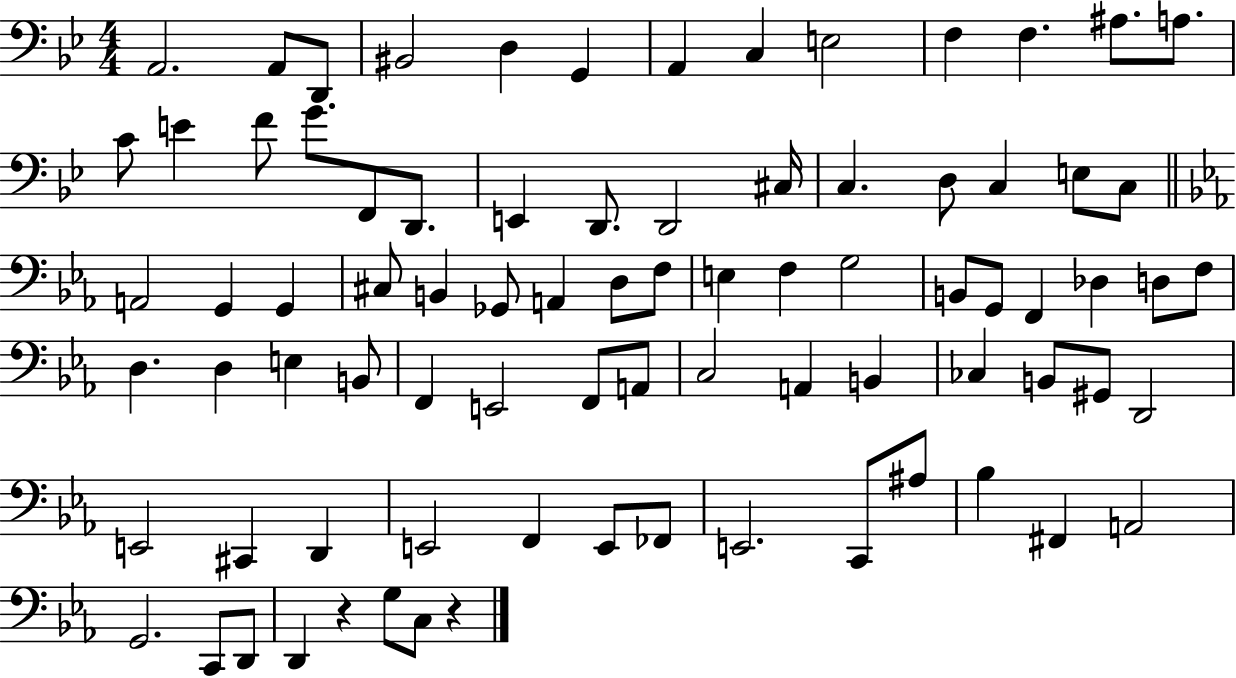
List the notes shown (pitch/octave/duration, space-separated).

A2/h. A2/e D2/e B#2/h D3/q G2/q A2/q C3/q E3/h F3/q F3/q. A#3/e. A3/e. C4/e E4/q F4/e G4/e. F2/e D2/e. E2/q D2/e. D2/h C#3/s C3/q. D3/e C3/q E3/e C3/e A2/h G2/q G2/q C#3/e B2/q Gb2/e A2/q D3/e F3/e E3/q F3/q G3/h B2/e G2/e F2/q Db3/q D3/e F3/e D3/q. D3/q E3/q B2/e F2/q E2/h F2/e A2/e C3/h A2/q B2/q Cb3/q B2/e G#2/e D2/h E2/h C#2/q D2/q E2/h F2/q E2/e Fb2/e E2/h. C2/e A#3/e Bb3/q F#2/q A2/h G2/h. C2/e D2/e D2/q R/q G3/e C3/e R/q